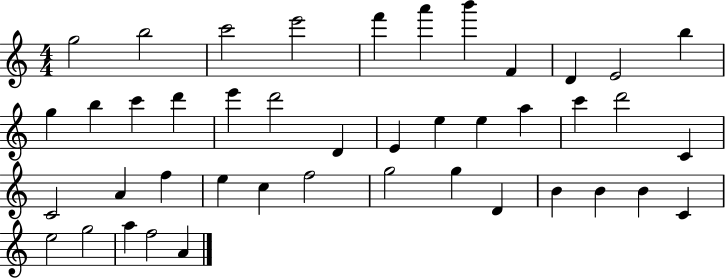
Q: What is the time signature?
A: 4/4